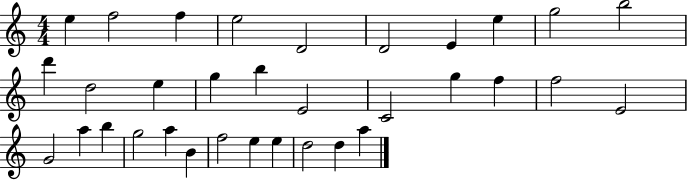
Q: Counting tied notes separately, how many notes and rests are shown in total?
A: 33